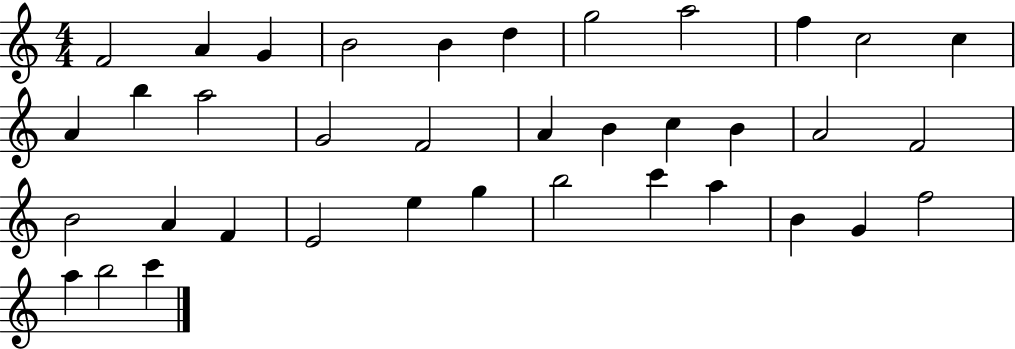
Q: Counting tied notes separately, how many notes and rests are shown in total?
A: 37